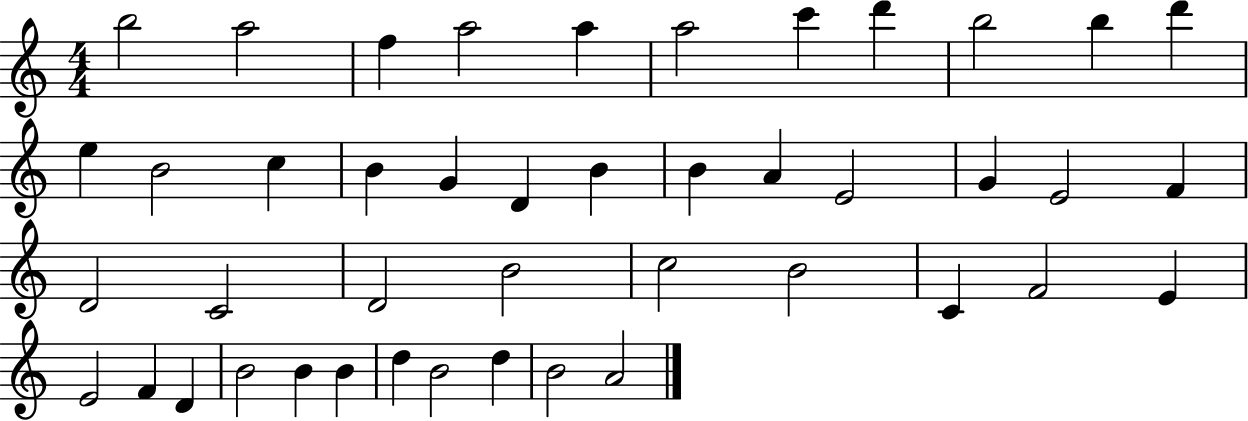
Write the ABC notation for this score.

X:1
T:
M:4/4
L:1/8
K:C
b4 a4 | f2 a4 a2 | a4 c'2 d'2 | b4 b2 d'2 |
e2 B4 c2 | B2 G2 D2 B2 | B2 A2 E4 | G2 E4 F2 |
D4 C4 | D4 B4 | c4 B4 | C2 F4 E2 |
E4 F2 D2 | B4 B2 B2 | d2 B4 d2 | B4 A4 |]